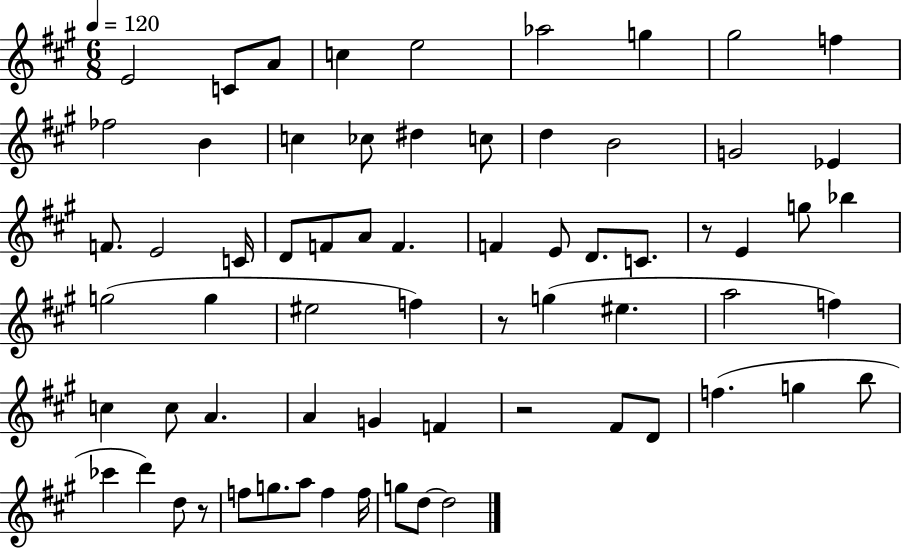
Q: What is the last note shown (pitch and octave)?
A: D5